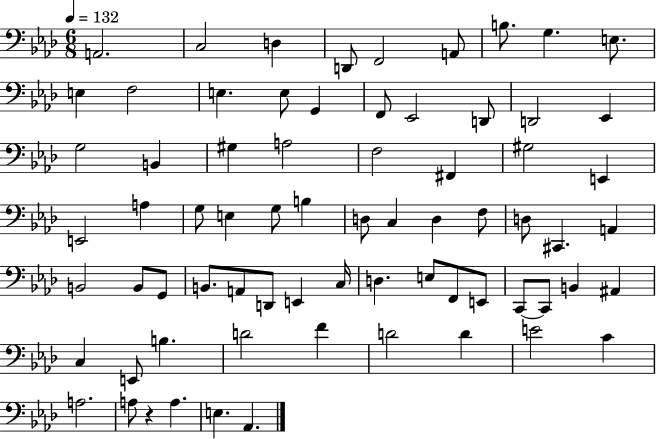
A2/h. C3/h D3/q D2/e F2/h A2/e B3/e. G3/q. E3/e. E3/q F3/h E3/q. E3/e G2/q F2/e Eb2/h D2/e D2/h Eb2/q G3/h B2/q G#3/q A3/h F3/h F#2/q G#3/h E2/q E2/h A3/q G3/e E3/q G3/e B3/q D3/e C3/q D3/q F3/e D3/e C#2/q. A2/q B2/h B2/e G2/e B2/e. A2/e D2/e E2/q C3/s D3/q. E3/e F2/e E2/e C2/e C2/e B2/q A#2/q C3/q E2/e B3/q. D4/h F4/q D4/h D4/q E4/h C4/q A3/h. A3/e R/q A3/q. E3/q. Ab2/q.